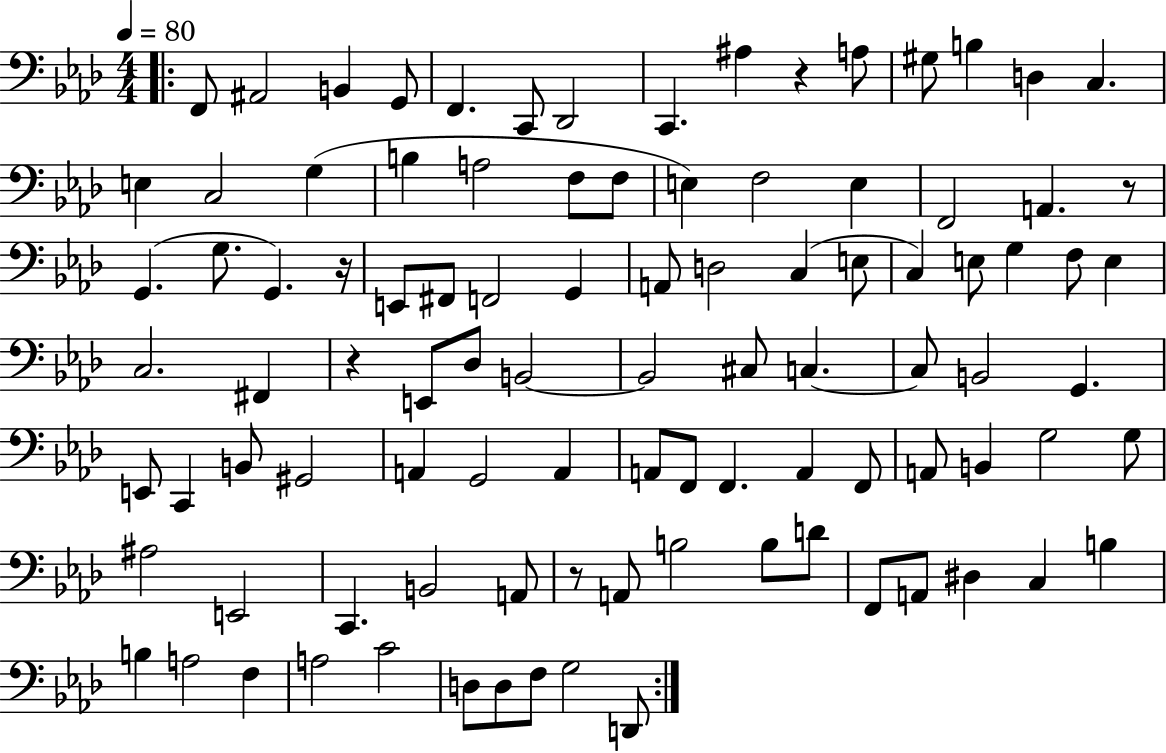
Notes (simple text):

F2/e A#2/h B2/q G2/e F2/q. C2/e Db2/h C2/q. A#3/q R/q A3/e G#3/e B3/q D3/q C3/q. E3/q C3/h G3/q B3/q A3/h F3/e F3/e E3/q F3/h E3/q F2/h A2/q. R/e G2/q. G3/e. G2/q. R/s E2/e F#2/e F2/h G2/q A2/e D3/h C3/q E3/e C3/q E3/e G3/q F3/e E3/q C3/h. F#2/q R/q E2/e Db3/e B2/h B2/h C#3/e C3/q. C3/e B2/h G2/q. E2/e C2/q B2/e G#2/h A2/q G2/h A2/q A2/e F2/e F2/q. A2/q F2/e A2/e B2/q G3/h G3/e A#3/h E2/h C2/q. B2/h A2/e R/e A2/e B3/h B3/e D4/e F2/e A2/e D#3/q C3/q B3/q B3/q A3/h F3/q A3/h C4/h D3/e D3/e F3/e G3/h D2/e